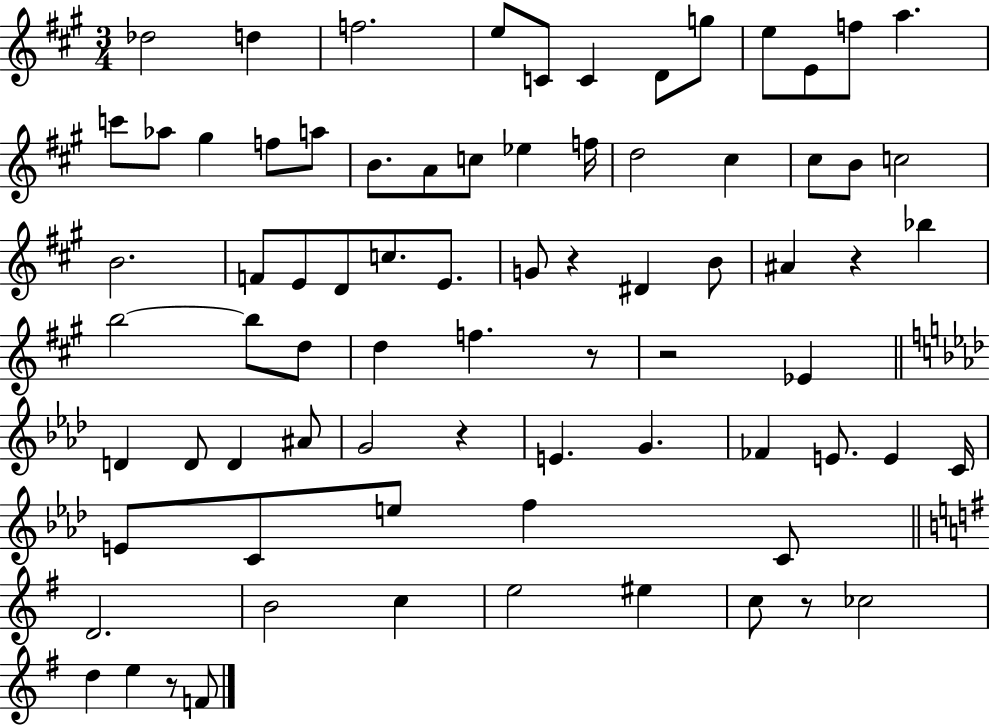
{
  \clef treble
  \numericTimeSignature
  \time 3/4
  \key a \major
  des''2 d''4 | f''2. | e''8 c'8 c'4 d'8 g''8 | e''8 e'8 f''8 a''4. | \break c'''8 aes''8 gis''4 f''8 a''8 | b'8. a'8 c''8 ees''4 f''16 | d''2 cis''4 | cis''8 b'8 c''2 | \break b'2. | f'8 e'8 d'8 c''8. e'8. | g'8 r4 dis'4 b'8 | ais'4 r4 bes''4 | \break b''2~ b''8 d''8 | d''4 f''4. r8 | r2 ees'4 | \bar "||" \break \key aes \major d'4 d'8 d'4 ais'8 | g'2 r4 | e'4. g'4. | fes'4 e'8. e'4 c'16 | \break e'8 c'8 e''8 f''4 c'8 | \bar "||" \break \key g \major d'2. | b'2 c''4 | e''2 eis''4 | c''8 r8 ces''2 | \break d''4 e''4 r8 f'8 | \bar "|."
}